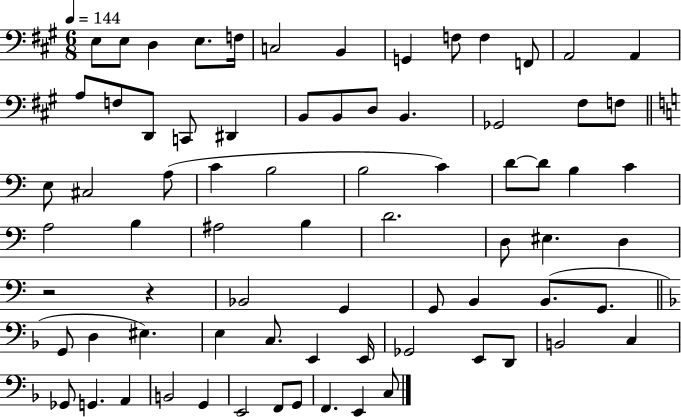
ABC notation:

X:1
T:
M:6/8
L:1/8
Q:1/4=144
K:A clef=bass
E, E, D,2 E,3/2 =F,/2 | =C,4 B,,2 | =G,,2 =F, =F,2 =F,, | A,,4 A,,2 |
A, =F, D,, =C,, ^D,,2 | B,, B,, D, B,,3 | _G,,4 F, =F, ||
K:Am clef=bass
E, ^C,4 (A, | C2 B,4 | B,4 C2) | D- D B,2 C2 |
A,4 B,2 | ^A,4 B,2 | D6 | D, ^E,3 D,2 |
z4 z2 | _B,,4 G,,2 | G,, B,,2 (B,,3/2 G,,3/2 ||
K:Dm clef=bass
G,, D,2 ^E,3) | E,2 C,3/2 E,,2 E,,/2 | _G,,4 E,, D,, | =B,,4 C,2 |
_G,, =G,,3 A,,2 | =B,,4 G,,2 | E,,4 F,, G,, | F,,3 E,,2 C, |]